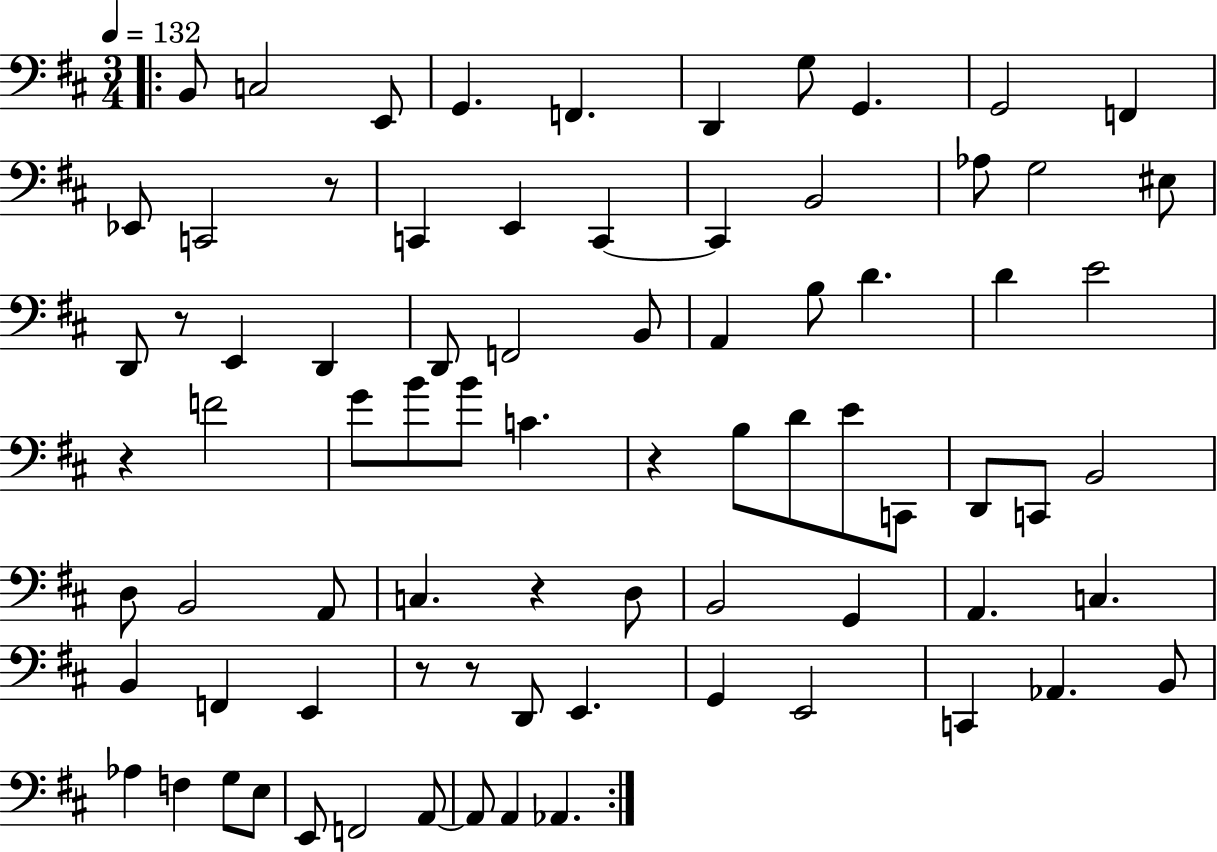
{
  \clef bass
  \numericTimeSignature
  \time 3/4
  \key d \major
  \tempo 4 = 132
  \repeat volta 2 { \bar ".|:" b,8 c2 e,8 | g,4. f,4. | d,4 g8 g,4. | g,2 f,4 | \break ees,8 c,2 r8 | c,4 e,4 c,4~ | c,4 b,2 | aes8 g2 eis8 | \break d,8 r8 e,4 d,4 | d,8 f,2 b,8 | a,4 b8 d'4. | d'4 e'2 | \break r4 f'2 | g'8 b'8 b'8 c'4. | r4 b8 d'8 e'8 c,8 | d,8 c,8 b,2 | \break d8 b,2 a,8 | c4. r4 d8 | b,2 g,4 | a,4. c4. | \break b,4 f,4 e,4 | r8 r8 d,8 e,4. | g,4 e,2 | c,4 aes,4. b,8 | \break aes4 f4 g8 e8 | e,8 f,2 a,8~ | a,8 a,4 aes,4. | }
}